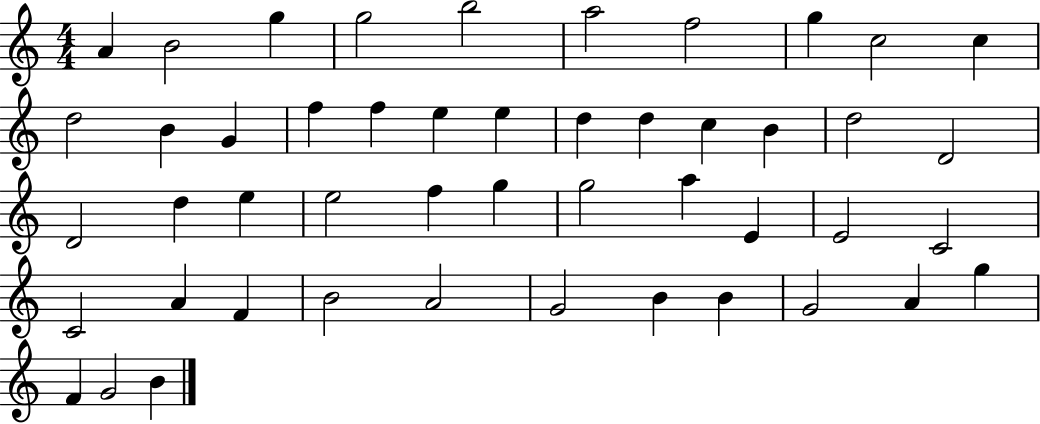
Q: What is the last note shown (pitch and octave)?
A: B4